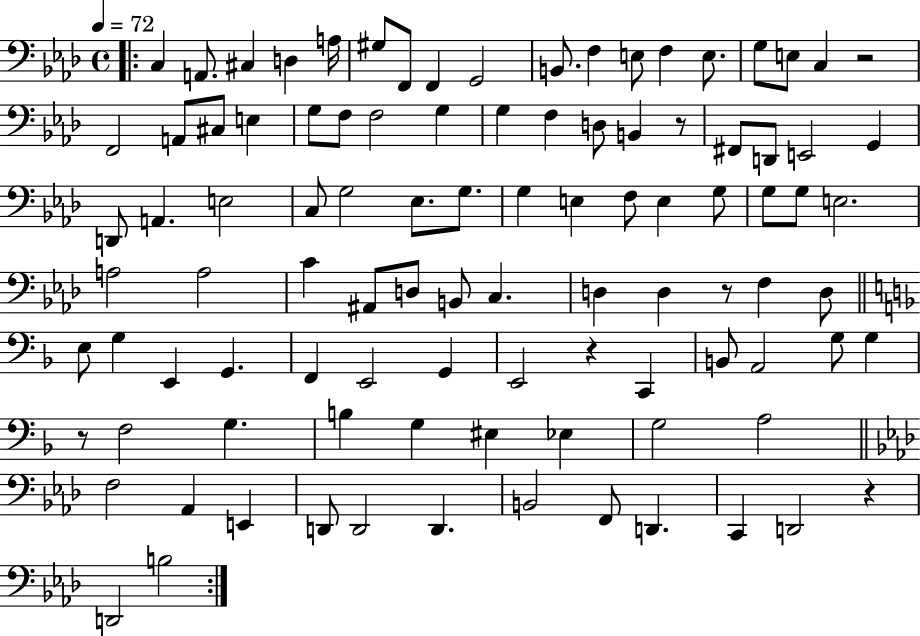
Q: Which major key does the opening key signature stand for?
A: Ab major